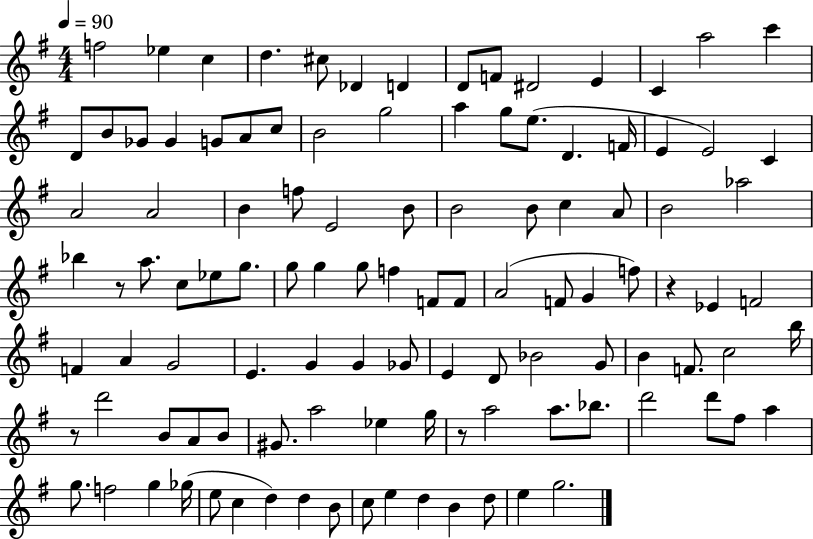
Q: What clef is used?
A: treble